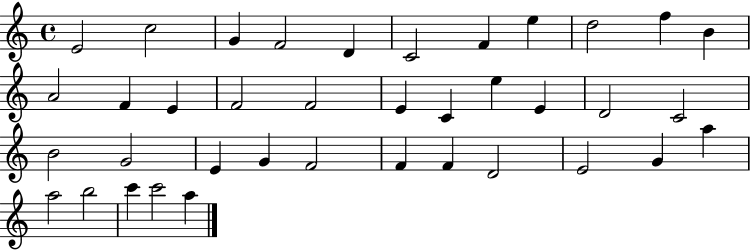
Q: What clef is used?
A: treble